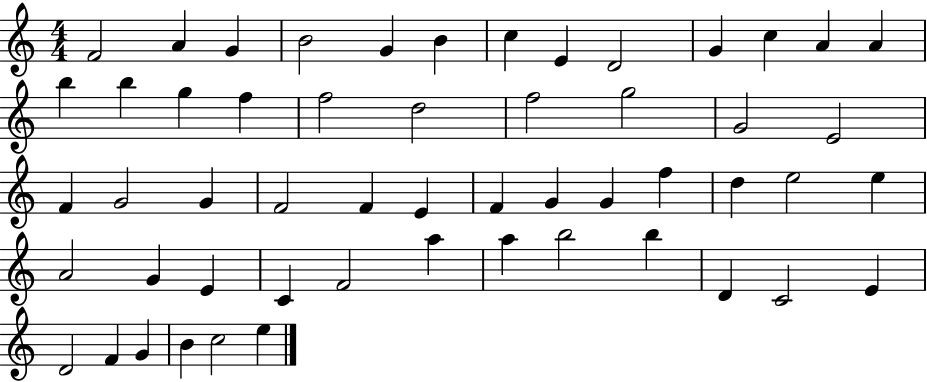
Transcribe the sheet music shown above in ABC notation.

X:1
T:
M:4/4
L:1/8
K:C
F4 A2 G2 | B4 G2 B2 | c2 E2 D4 | G2 c2 A2 A2 |
b2 b2 g2 f2 | f4 d4 | f4 g4 | G4 E4 |
F2 G4 G2 | F4 F2 E2 | F2 G2 G2 f2 | d2 e4 e2 |
A4 G2 E2 | C2 F4 a2 | a2 b4 b2 | D2 C4 E2 |
D4 F2 G2 | B2 c4 e2 |]